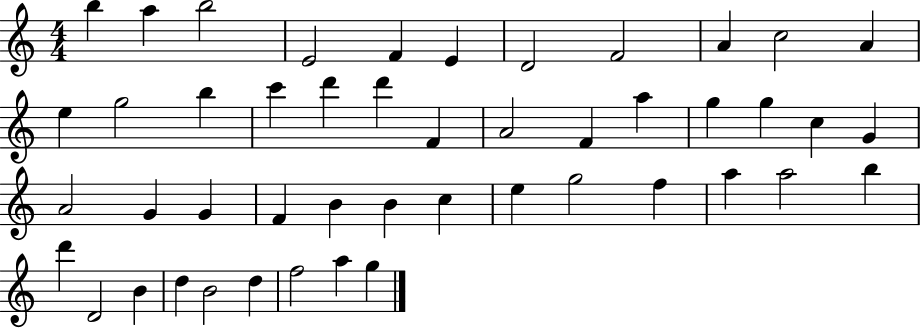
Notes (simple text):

B5/q A5/q B5/h E4/h F4/q E4/q D4/h F4/h A4/q C5/h A4/q E5/q G5/h B5/q C6/q D6/q D6/q F4/q A4/h F4/q A5/q G5/q G5/q C5/q G4/q A4/h G4/q G4/q F4/q B4/q B4/q C5/q E5/q G5/h F5/q A5/q A5/h B5/q D6/q D4/h B4/q D5/q B4/h D5/q F5/h A5/q G5/q